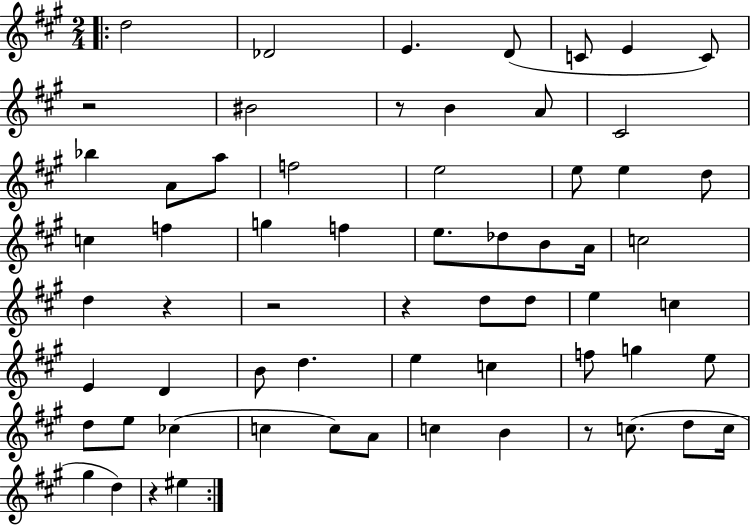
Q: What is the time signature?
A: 2/4